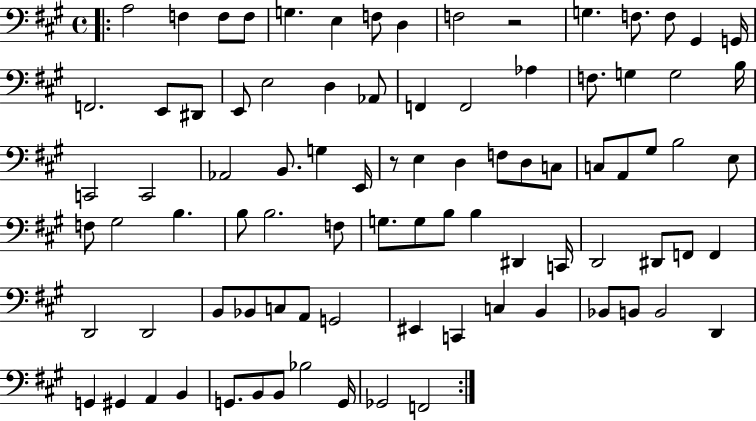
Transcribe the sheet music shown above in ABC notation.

X:1
T:
M:C
L:1/8
K:A clef=bass
|: A,4 =F,2 =F, =F, | =G,3 E,2 =F, D,2 | =F,4 z4 | =G,3 =F,3/2 =F, ^G,,2 =G,,/2 |
=F,,6 E,, ^D,, | E,, E,4 D,2 _A,, | =F,,2 =F,,4 _A,2 | =F,3/2 =G,2 =G,4 B,/2 |
=C,,4 =C,,4 | _A,,4 B,,3/2 =G,2 E,,/2 | z E,2 D,2 =F, D, =C, | =C, A,, G, B,4 E, |
=F, G,4 B,3 | B, B,6 =F, | =G,3/2 =G, B, B,2 ^D,,2 =C,,/2 | D,,4 ^D,, =F,, =F,,2 |
D,,4 D,,4 | B,, _B,, =C, A,, =G,,4 | ^E,,2 =C,,2 =C,2 B,,2 | _B,, =B,, =B,,4 D,,2 |
=G,,2 ^G,,2 A,,2 B,,2 | =G,,3/2 B,, B,, _B,4 =G,,/2 | _G,,4 =F,,4 :|